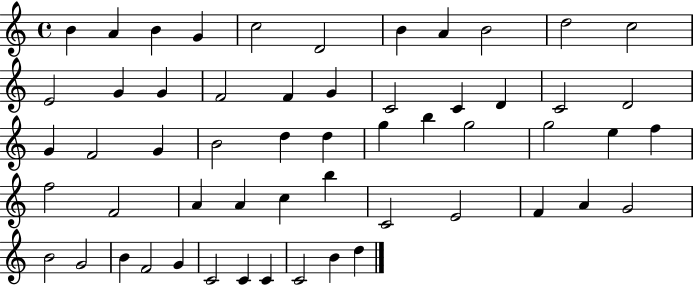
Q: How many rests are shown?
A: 0